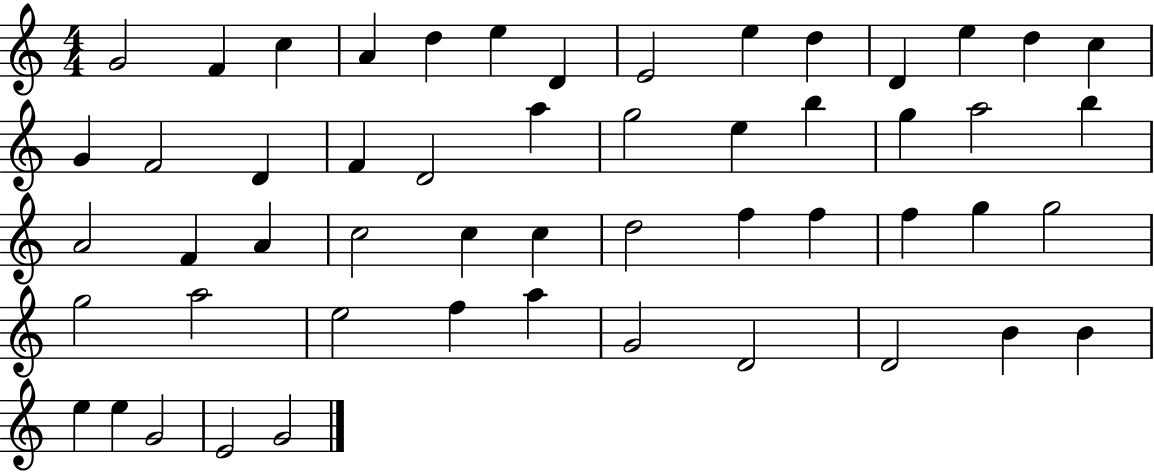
{
  \clef treble
  \numericTimeSignature
  \time 4/4
  \key c \major
  g'2 f'4 c''4 | a'4 d''4 e''4 d'4 | e'2 e''4 d''4 | d'4 e''4 d''4 c''4 | \break g'4 f'2 d'4 | f'4 d'2 a''4 | g''2 e''4 b''4 | g''4 a''2 b''4 | \break a'2 f'4 a'4 | c''2 c''4 c''4 | d''2 f''4 f''4 | f''4 g''4 g''2 | \break g''2 a''2 | e''2 f''4 a''4 | g'2 d'2 | d'2 b'4 b'4 | \break e''4 e''4 g'2 | e'2 g'2 | \bar "|."
}